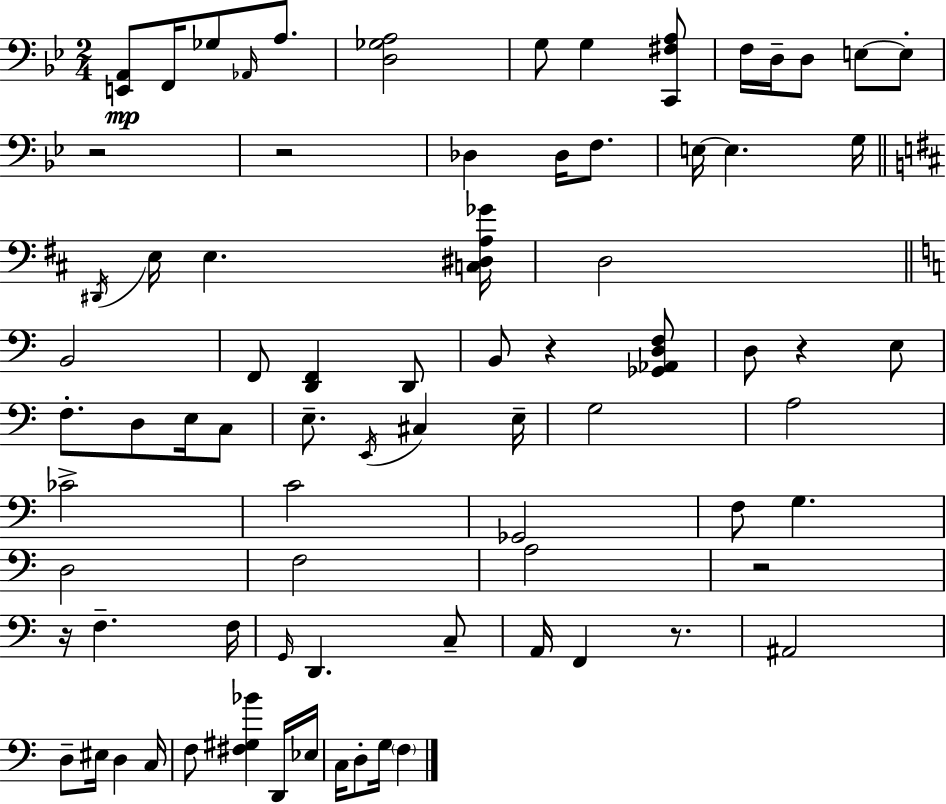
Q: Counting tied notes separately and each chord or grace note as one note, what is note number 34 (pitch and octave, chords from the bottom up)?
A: F3